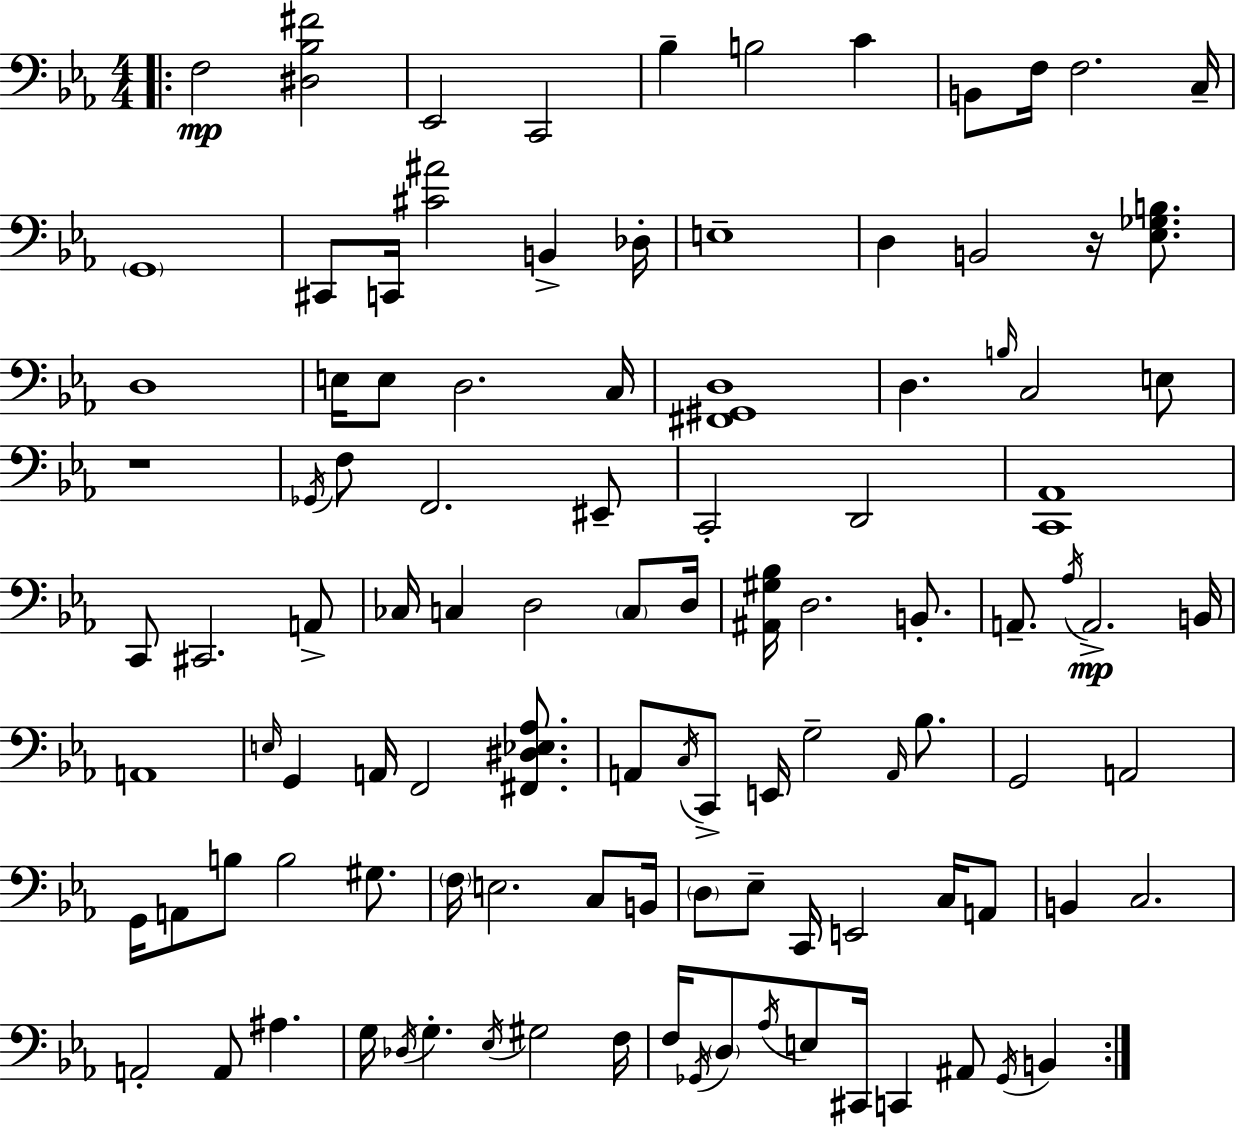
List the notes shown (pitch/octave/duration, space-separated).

F3/h [D#3,Bb3,F#4]/h Eb2/h C2/h Bb3/q B3/h C4/q B2/e F3/s F3/h. C3/s G2/w C#2/e C2/s [C#4,A#4]/h B2/q Db3/s E3/w D3/q B2/h R/s [Eb3,Gb3,B3]/e. D3/w E3/s E3/e D3/h. C3/s [F#2,G#2,D3]/w D3/q. {B3/s} C3/h E3/e R/w {Gb2/s} F3/e F2/h. E#2/e C2/h D2/h [C2,Ab2]/w C2/e C#2/h. A2/e Cb3/s C3/q D3/h C3/e D3/s [A#2,G#3,Bb3]/s D3/h. B2/e. A2/e. {Ab3/s} A2/h. B2/s A2/w {E3/s} G2/q A2/s F2/h [F#2,D#3,Eb3,Ab3]/e. A2/e {C3/s} C2/e E2/s G3/h {A2/s} Bb3/e. G2/h A2/h G2/s A2/e B3/e B3/h G#3/e. F3/s E3/h. C3/e B2/s D3/e Eb3/e C2/s E2/h C3/s A2/e B2/q C3/h. A2/h A2/e A#3/q. G3/s {Db3/s} G3/q. {Eb3/s} G#3/h F3/s F3/s {Gb2/s} D3/e {Ab3/s} E3/e C#2/s C2/q A#2/e {Gb2/s} B2/q